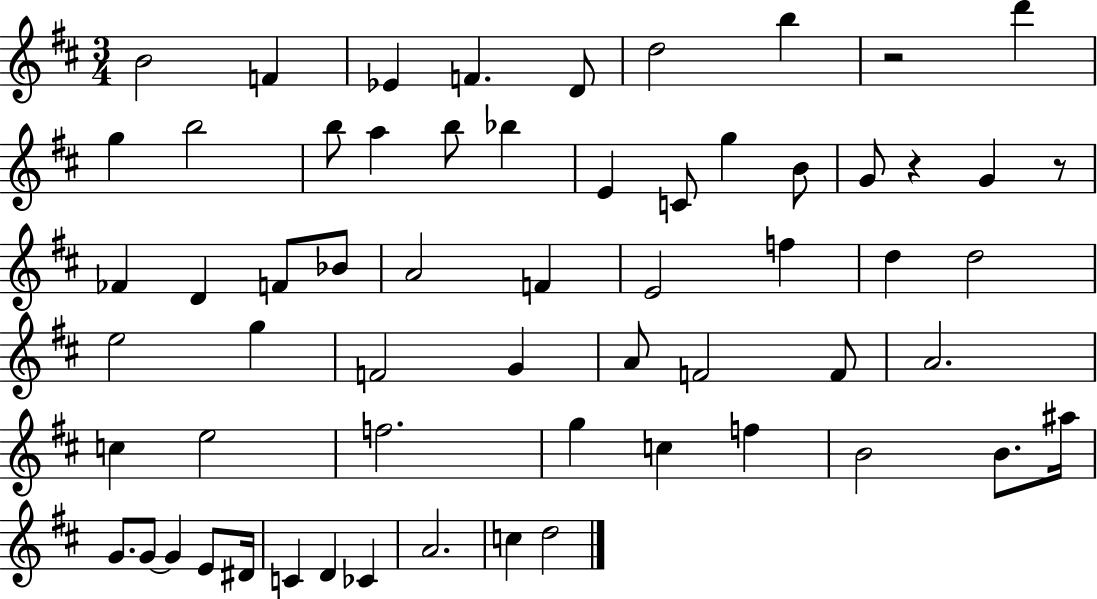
B4/h F4/q Eb4/q F4/q. D4/e D5/h B5/q R/h D6/q G5/q B5/h B5/e A5/q B5/e Bb5/q E4/q C4/e G5/q B4/e G4/e R/q G4/q R/e Fb4/q D4/q F4/e Bb4/e A4/h F4/q E4/h F5/q D5/q D5/h E5/h G5/q F4/h G4/q A4/e F4/h F4/e A4/h. C5/q E5/h F5/h. G5/q C5/q F5/q B4/h B4/e. A#5/s G4/e. G4/e G4/q E4/e D#4/s C4/q D4/q Cb4/q A4/h. C5/q D5/h